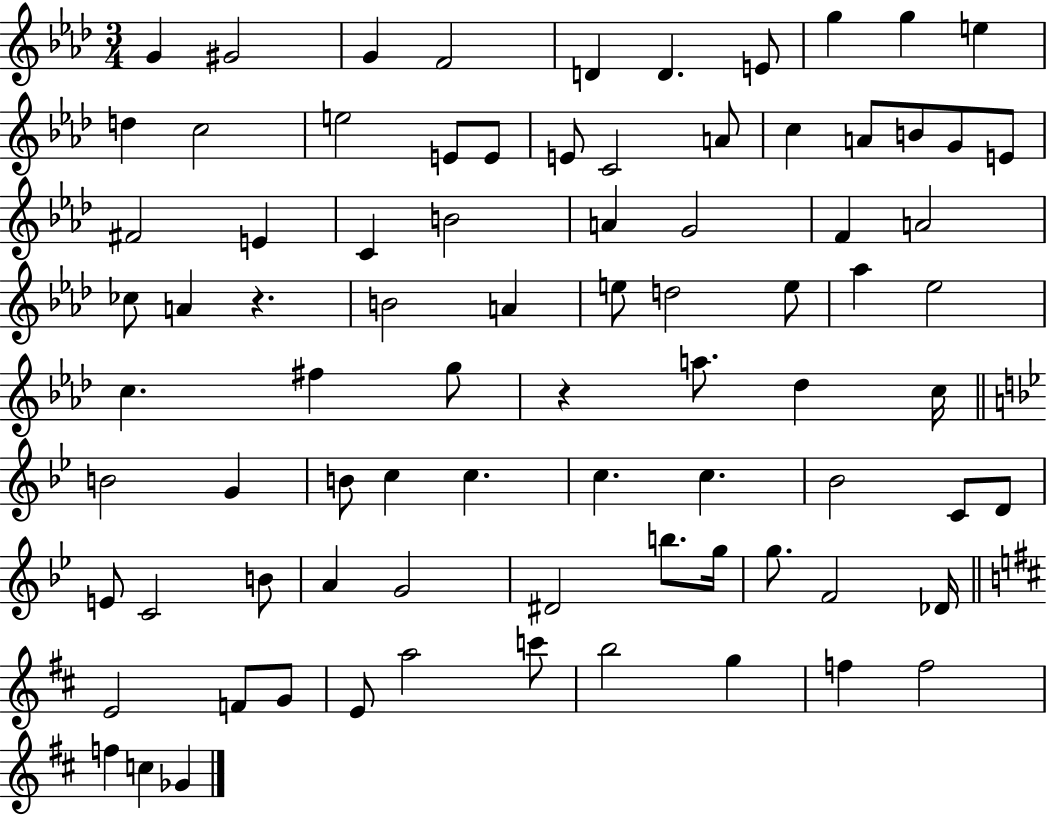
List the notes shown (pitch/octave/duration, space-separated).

G4/q G#4/h G4/q F4/h D4/q D4/q. E4/e G5/q G5/q E5/q D5/q C5/h E5/h E4/e E4/e E4/e C4/h A4/e C5/q A4/e B4/e G4/e E4/e F#4/h E4/q C4/q B4/h A4/q G4/h F4/q A4/h Cb5/e A4/q R/q. B4/h A4/q E5/e D5/h E5/e Ab5/q Eb5/h C5/q. F#5/q G5/e R/q A5/e. Db5/q C5/s B4/h G4/q B4/e C5/q C5/q. C5/q. C5/q. Bb4/h C4/e D4/e E4/e C4/h B4/e A4/q G4/h D#4/h B5/e. G5/s G5/e. F4/h Db4/s E4/h F4/e G4/e E4/e A5/h C6/e B5/h G5/q F5/q F5/h F5/q C5/q Gb4/q